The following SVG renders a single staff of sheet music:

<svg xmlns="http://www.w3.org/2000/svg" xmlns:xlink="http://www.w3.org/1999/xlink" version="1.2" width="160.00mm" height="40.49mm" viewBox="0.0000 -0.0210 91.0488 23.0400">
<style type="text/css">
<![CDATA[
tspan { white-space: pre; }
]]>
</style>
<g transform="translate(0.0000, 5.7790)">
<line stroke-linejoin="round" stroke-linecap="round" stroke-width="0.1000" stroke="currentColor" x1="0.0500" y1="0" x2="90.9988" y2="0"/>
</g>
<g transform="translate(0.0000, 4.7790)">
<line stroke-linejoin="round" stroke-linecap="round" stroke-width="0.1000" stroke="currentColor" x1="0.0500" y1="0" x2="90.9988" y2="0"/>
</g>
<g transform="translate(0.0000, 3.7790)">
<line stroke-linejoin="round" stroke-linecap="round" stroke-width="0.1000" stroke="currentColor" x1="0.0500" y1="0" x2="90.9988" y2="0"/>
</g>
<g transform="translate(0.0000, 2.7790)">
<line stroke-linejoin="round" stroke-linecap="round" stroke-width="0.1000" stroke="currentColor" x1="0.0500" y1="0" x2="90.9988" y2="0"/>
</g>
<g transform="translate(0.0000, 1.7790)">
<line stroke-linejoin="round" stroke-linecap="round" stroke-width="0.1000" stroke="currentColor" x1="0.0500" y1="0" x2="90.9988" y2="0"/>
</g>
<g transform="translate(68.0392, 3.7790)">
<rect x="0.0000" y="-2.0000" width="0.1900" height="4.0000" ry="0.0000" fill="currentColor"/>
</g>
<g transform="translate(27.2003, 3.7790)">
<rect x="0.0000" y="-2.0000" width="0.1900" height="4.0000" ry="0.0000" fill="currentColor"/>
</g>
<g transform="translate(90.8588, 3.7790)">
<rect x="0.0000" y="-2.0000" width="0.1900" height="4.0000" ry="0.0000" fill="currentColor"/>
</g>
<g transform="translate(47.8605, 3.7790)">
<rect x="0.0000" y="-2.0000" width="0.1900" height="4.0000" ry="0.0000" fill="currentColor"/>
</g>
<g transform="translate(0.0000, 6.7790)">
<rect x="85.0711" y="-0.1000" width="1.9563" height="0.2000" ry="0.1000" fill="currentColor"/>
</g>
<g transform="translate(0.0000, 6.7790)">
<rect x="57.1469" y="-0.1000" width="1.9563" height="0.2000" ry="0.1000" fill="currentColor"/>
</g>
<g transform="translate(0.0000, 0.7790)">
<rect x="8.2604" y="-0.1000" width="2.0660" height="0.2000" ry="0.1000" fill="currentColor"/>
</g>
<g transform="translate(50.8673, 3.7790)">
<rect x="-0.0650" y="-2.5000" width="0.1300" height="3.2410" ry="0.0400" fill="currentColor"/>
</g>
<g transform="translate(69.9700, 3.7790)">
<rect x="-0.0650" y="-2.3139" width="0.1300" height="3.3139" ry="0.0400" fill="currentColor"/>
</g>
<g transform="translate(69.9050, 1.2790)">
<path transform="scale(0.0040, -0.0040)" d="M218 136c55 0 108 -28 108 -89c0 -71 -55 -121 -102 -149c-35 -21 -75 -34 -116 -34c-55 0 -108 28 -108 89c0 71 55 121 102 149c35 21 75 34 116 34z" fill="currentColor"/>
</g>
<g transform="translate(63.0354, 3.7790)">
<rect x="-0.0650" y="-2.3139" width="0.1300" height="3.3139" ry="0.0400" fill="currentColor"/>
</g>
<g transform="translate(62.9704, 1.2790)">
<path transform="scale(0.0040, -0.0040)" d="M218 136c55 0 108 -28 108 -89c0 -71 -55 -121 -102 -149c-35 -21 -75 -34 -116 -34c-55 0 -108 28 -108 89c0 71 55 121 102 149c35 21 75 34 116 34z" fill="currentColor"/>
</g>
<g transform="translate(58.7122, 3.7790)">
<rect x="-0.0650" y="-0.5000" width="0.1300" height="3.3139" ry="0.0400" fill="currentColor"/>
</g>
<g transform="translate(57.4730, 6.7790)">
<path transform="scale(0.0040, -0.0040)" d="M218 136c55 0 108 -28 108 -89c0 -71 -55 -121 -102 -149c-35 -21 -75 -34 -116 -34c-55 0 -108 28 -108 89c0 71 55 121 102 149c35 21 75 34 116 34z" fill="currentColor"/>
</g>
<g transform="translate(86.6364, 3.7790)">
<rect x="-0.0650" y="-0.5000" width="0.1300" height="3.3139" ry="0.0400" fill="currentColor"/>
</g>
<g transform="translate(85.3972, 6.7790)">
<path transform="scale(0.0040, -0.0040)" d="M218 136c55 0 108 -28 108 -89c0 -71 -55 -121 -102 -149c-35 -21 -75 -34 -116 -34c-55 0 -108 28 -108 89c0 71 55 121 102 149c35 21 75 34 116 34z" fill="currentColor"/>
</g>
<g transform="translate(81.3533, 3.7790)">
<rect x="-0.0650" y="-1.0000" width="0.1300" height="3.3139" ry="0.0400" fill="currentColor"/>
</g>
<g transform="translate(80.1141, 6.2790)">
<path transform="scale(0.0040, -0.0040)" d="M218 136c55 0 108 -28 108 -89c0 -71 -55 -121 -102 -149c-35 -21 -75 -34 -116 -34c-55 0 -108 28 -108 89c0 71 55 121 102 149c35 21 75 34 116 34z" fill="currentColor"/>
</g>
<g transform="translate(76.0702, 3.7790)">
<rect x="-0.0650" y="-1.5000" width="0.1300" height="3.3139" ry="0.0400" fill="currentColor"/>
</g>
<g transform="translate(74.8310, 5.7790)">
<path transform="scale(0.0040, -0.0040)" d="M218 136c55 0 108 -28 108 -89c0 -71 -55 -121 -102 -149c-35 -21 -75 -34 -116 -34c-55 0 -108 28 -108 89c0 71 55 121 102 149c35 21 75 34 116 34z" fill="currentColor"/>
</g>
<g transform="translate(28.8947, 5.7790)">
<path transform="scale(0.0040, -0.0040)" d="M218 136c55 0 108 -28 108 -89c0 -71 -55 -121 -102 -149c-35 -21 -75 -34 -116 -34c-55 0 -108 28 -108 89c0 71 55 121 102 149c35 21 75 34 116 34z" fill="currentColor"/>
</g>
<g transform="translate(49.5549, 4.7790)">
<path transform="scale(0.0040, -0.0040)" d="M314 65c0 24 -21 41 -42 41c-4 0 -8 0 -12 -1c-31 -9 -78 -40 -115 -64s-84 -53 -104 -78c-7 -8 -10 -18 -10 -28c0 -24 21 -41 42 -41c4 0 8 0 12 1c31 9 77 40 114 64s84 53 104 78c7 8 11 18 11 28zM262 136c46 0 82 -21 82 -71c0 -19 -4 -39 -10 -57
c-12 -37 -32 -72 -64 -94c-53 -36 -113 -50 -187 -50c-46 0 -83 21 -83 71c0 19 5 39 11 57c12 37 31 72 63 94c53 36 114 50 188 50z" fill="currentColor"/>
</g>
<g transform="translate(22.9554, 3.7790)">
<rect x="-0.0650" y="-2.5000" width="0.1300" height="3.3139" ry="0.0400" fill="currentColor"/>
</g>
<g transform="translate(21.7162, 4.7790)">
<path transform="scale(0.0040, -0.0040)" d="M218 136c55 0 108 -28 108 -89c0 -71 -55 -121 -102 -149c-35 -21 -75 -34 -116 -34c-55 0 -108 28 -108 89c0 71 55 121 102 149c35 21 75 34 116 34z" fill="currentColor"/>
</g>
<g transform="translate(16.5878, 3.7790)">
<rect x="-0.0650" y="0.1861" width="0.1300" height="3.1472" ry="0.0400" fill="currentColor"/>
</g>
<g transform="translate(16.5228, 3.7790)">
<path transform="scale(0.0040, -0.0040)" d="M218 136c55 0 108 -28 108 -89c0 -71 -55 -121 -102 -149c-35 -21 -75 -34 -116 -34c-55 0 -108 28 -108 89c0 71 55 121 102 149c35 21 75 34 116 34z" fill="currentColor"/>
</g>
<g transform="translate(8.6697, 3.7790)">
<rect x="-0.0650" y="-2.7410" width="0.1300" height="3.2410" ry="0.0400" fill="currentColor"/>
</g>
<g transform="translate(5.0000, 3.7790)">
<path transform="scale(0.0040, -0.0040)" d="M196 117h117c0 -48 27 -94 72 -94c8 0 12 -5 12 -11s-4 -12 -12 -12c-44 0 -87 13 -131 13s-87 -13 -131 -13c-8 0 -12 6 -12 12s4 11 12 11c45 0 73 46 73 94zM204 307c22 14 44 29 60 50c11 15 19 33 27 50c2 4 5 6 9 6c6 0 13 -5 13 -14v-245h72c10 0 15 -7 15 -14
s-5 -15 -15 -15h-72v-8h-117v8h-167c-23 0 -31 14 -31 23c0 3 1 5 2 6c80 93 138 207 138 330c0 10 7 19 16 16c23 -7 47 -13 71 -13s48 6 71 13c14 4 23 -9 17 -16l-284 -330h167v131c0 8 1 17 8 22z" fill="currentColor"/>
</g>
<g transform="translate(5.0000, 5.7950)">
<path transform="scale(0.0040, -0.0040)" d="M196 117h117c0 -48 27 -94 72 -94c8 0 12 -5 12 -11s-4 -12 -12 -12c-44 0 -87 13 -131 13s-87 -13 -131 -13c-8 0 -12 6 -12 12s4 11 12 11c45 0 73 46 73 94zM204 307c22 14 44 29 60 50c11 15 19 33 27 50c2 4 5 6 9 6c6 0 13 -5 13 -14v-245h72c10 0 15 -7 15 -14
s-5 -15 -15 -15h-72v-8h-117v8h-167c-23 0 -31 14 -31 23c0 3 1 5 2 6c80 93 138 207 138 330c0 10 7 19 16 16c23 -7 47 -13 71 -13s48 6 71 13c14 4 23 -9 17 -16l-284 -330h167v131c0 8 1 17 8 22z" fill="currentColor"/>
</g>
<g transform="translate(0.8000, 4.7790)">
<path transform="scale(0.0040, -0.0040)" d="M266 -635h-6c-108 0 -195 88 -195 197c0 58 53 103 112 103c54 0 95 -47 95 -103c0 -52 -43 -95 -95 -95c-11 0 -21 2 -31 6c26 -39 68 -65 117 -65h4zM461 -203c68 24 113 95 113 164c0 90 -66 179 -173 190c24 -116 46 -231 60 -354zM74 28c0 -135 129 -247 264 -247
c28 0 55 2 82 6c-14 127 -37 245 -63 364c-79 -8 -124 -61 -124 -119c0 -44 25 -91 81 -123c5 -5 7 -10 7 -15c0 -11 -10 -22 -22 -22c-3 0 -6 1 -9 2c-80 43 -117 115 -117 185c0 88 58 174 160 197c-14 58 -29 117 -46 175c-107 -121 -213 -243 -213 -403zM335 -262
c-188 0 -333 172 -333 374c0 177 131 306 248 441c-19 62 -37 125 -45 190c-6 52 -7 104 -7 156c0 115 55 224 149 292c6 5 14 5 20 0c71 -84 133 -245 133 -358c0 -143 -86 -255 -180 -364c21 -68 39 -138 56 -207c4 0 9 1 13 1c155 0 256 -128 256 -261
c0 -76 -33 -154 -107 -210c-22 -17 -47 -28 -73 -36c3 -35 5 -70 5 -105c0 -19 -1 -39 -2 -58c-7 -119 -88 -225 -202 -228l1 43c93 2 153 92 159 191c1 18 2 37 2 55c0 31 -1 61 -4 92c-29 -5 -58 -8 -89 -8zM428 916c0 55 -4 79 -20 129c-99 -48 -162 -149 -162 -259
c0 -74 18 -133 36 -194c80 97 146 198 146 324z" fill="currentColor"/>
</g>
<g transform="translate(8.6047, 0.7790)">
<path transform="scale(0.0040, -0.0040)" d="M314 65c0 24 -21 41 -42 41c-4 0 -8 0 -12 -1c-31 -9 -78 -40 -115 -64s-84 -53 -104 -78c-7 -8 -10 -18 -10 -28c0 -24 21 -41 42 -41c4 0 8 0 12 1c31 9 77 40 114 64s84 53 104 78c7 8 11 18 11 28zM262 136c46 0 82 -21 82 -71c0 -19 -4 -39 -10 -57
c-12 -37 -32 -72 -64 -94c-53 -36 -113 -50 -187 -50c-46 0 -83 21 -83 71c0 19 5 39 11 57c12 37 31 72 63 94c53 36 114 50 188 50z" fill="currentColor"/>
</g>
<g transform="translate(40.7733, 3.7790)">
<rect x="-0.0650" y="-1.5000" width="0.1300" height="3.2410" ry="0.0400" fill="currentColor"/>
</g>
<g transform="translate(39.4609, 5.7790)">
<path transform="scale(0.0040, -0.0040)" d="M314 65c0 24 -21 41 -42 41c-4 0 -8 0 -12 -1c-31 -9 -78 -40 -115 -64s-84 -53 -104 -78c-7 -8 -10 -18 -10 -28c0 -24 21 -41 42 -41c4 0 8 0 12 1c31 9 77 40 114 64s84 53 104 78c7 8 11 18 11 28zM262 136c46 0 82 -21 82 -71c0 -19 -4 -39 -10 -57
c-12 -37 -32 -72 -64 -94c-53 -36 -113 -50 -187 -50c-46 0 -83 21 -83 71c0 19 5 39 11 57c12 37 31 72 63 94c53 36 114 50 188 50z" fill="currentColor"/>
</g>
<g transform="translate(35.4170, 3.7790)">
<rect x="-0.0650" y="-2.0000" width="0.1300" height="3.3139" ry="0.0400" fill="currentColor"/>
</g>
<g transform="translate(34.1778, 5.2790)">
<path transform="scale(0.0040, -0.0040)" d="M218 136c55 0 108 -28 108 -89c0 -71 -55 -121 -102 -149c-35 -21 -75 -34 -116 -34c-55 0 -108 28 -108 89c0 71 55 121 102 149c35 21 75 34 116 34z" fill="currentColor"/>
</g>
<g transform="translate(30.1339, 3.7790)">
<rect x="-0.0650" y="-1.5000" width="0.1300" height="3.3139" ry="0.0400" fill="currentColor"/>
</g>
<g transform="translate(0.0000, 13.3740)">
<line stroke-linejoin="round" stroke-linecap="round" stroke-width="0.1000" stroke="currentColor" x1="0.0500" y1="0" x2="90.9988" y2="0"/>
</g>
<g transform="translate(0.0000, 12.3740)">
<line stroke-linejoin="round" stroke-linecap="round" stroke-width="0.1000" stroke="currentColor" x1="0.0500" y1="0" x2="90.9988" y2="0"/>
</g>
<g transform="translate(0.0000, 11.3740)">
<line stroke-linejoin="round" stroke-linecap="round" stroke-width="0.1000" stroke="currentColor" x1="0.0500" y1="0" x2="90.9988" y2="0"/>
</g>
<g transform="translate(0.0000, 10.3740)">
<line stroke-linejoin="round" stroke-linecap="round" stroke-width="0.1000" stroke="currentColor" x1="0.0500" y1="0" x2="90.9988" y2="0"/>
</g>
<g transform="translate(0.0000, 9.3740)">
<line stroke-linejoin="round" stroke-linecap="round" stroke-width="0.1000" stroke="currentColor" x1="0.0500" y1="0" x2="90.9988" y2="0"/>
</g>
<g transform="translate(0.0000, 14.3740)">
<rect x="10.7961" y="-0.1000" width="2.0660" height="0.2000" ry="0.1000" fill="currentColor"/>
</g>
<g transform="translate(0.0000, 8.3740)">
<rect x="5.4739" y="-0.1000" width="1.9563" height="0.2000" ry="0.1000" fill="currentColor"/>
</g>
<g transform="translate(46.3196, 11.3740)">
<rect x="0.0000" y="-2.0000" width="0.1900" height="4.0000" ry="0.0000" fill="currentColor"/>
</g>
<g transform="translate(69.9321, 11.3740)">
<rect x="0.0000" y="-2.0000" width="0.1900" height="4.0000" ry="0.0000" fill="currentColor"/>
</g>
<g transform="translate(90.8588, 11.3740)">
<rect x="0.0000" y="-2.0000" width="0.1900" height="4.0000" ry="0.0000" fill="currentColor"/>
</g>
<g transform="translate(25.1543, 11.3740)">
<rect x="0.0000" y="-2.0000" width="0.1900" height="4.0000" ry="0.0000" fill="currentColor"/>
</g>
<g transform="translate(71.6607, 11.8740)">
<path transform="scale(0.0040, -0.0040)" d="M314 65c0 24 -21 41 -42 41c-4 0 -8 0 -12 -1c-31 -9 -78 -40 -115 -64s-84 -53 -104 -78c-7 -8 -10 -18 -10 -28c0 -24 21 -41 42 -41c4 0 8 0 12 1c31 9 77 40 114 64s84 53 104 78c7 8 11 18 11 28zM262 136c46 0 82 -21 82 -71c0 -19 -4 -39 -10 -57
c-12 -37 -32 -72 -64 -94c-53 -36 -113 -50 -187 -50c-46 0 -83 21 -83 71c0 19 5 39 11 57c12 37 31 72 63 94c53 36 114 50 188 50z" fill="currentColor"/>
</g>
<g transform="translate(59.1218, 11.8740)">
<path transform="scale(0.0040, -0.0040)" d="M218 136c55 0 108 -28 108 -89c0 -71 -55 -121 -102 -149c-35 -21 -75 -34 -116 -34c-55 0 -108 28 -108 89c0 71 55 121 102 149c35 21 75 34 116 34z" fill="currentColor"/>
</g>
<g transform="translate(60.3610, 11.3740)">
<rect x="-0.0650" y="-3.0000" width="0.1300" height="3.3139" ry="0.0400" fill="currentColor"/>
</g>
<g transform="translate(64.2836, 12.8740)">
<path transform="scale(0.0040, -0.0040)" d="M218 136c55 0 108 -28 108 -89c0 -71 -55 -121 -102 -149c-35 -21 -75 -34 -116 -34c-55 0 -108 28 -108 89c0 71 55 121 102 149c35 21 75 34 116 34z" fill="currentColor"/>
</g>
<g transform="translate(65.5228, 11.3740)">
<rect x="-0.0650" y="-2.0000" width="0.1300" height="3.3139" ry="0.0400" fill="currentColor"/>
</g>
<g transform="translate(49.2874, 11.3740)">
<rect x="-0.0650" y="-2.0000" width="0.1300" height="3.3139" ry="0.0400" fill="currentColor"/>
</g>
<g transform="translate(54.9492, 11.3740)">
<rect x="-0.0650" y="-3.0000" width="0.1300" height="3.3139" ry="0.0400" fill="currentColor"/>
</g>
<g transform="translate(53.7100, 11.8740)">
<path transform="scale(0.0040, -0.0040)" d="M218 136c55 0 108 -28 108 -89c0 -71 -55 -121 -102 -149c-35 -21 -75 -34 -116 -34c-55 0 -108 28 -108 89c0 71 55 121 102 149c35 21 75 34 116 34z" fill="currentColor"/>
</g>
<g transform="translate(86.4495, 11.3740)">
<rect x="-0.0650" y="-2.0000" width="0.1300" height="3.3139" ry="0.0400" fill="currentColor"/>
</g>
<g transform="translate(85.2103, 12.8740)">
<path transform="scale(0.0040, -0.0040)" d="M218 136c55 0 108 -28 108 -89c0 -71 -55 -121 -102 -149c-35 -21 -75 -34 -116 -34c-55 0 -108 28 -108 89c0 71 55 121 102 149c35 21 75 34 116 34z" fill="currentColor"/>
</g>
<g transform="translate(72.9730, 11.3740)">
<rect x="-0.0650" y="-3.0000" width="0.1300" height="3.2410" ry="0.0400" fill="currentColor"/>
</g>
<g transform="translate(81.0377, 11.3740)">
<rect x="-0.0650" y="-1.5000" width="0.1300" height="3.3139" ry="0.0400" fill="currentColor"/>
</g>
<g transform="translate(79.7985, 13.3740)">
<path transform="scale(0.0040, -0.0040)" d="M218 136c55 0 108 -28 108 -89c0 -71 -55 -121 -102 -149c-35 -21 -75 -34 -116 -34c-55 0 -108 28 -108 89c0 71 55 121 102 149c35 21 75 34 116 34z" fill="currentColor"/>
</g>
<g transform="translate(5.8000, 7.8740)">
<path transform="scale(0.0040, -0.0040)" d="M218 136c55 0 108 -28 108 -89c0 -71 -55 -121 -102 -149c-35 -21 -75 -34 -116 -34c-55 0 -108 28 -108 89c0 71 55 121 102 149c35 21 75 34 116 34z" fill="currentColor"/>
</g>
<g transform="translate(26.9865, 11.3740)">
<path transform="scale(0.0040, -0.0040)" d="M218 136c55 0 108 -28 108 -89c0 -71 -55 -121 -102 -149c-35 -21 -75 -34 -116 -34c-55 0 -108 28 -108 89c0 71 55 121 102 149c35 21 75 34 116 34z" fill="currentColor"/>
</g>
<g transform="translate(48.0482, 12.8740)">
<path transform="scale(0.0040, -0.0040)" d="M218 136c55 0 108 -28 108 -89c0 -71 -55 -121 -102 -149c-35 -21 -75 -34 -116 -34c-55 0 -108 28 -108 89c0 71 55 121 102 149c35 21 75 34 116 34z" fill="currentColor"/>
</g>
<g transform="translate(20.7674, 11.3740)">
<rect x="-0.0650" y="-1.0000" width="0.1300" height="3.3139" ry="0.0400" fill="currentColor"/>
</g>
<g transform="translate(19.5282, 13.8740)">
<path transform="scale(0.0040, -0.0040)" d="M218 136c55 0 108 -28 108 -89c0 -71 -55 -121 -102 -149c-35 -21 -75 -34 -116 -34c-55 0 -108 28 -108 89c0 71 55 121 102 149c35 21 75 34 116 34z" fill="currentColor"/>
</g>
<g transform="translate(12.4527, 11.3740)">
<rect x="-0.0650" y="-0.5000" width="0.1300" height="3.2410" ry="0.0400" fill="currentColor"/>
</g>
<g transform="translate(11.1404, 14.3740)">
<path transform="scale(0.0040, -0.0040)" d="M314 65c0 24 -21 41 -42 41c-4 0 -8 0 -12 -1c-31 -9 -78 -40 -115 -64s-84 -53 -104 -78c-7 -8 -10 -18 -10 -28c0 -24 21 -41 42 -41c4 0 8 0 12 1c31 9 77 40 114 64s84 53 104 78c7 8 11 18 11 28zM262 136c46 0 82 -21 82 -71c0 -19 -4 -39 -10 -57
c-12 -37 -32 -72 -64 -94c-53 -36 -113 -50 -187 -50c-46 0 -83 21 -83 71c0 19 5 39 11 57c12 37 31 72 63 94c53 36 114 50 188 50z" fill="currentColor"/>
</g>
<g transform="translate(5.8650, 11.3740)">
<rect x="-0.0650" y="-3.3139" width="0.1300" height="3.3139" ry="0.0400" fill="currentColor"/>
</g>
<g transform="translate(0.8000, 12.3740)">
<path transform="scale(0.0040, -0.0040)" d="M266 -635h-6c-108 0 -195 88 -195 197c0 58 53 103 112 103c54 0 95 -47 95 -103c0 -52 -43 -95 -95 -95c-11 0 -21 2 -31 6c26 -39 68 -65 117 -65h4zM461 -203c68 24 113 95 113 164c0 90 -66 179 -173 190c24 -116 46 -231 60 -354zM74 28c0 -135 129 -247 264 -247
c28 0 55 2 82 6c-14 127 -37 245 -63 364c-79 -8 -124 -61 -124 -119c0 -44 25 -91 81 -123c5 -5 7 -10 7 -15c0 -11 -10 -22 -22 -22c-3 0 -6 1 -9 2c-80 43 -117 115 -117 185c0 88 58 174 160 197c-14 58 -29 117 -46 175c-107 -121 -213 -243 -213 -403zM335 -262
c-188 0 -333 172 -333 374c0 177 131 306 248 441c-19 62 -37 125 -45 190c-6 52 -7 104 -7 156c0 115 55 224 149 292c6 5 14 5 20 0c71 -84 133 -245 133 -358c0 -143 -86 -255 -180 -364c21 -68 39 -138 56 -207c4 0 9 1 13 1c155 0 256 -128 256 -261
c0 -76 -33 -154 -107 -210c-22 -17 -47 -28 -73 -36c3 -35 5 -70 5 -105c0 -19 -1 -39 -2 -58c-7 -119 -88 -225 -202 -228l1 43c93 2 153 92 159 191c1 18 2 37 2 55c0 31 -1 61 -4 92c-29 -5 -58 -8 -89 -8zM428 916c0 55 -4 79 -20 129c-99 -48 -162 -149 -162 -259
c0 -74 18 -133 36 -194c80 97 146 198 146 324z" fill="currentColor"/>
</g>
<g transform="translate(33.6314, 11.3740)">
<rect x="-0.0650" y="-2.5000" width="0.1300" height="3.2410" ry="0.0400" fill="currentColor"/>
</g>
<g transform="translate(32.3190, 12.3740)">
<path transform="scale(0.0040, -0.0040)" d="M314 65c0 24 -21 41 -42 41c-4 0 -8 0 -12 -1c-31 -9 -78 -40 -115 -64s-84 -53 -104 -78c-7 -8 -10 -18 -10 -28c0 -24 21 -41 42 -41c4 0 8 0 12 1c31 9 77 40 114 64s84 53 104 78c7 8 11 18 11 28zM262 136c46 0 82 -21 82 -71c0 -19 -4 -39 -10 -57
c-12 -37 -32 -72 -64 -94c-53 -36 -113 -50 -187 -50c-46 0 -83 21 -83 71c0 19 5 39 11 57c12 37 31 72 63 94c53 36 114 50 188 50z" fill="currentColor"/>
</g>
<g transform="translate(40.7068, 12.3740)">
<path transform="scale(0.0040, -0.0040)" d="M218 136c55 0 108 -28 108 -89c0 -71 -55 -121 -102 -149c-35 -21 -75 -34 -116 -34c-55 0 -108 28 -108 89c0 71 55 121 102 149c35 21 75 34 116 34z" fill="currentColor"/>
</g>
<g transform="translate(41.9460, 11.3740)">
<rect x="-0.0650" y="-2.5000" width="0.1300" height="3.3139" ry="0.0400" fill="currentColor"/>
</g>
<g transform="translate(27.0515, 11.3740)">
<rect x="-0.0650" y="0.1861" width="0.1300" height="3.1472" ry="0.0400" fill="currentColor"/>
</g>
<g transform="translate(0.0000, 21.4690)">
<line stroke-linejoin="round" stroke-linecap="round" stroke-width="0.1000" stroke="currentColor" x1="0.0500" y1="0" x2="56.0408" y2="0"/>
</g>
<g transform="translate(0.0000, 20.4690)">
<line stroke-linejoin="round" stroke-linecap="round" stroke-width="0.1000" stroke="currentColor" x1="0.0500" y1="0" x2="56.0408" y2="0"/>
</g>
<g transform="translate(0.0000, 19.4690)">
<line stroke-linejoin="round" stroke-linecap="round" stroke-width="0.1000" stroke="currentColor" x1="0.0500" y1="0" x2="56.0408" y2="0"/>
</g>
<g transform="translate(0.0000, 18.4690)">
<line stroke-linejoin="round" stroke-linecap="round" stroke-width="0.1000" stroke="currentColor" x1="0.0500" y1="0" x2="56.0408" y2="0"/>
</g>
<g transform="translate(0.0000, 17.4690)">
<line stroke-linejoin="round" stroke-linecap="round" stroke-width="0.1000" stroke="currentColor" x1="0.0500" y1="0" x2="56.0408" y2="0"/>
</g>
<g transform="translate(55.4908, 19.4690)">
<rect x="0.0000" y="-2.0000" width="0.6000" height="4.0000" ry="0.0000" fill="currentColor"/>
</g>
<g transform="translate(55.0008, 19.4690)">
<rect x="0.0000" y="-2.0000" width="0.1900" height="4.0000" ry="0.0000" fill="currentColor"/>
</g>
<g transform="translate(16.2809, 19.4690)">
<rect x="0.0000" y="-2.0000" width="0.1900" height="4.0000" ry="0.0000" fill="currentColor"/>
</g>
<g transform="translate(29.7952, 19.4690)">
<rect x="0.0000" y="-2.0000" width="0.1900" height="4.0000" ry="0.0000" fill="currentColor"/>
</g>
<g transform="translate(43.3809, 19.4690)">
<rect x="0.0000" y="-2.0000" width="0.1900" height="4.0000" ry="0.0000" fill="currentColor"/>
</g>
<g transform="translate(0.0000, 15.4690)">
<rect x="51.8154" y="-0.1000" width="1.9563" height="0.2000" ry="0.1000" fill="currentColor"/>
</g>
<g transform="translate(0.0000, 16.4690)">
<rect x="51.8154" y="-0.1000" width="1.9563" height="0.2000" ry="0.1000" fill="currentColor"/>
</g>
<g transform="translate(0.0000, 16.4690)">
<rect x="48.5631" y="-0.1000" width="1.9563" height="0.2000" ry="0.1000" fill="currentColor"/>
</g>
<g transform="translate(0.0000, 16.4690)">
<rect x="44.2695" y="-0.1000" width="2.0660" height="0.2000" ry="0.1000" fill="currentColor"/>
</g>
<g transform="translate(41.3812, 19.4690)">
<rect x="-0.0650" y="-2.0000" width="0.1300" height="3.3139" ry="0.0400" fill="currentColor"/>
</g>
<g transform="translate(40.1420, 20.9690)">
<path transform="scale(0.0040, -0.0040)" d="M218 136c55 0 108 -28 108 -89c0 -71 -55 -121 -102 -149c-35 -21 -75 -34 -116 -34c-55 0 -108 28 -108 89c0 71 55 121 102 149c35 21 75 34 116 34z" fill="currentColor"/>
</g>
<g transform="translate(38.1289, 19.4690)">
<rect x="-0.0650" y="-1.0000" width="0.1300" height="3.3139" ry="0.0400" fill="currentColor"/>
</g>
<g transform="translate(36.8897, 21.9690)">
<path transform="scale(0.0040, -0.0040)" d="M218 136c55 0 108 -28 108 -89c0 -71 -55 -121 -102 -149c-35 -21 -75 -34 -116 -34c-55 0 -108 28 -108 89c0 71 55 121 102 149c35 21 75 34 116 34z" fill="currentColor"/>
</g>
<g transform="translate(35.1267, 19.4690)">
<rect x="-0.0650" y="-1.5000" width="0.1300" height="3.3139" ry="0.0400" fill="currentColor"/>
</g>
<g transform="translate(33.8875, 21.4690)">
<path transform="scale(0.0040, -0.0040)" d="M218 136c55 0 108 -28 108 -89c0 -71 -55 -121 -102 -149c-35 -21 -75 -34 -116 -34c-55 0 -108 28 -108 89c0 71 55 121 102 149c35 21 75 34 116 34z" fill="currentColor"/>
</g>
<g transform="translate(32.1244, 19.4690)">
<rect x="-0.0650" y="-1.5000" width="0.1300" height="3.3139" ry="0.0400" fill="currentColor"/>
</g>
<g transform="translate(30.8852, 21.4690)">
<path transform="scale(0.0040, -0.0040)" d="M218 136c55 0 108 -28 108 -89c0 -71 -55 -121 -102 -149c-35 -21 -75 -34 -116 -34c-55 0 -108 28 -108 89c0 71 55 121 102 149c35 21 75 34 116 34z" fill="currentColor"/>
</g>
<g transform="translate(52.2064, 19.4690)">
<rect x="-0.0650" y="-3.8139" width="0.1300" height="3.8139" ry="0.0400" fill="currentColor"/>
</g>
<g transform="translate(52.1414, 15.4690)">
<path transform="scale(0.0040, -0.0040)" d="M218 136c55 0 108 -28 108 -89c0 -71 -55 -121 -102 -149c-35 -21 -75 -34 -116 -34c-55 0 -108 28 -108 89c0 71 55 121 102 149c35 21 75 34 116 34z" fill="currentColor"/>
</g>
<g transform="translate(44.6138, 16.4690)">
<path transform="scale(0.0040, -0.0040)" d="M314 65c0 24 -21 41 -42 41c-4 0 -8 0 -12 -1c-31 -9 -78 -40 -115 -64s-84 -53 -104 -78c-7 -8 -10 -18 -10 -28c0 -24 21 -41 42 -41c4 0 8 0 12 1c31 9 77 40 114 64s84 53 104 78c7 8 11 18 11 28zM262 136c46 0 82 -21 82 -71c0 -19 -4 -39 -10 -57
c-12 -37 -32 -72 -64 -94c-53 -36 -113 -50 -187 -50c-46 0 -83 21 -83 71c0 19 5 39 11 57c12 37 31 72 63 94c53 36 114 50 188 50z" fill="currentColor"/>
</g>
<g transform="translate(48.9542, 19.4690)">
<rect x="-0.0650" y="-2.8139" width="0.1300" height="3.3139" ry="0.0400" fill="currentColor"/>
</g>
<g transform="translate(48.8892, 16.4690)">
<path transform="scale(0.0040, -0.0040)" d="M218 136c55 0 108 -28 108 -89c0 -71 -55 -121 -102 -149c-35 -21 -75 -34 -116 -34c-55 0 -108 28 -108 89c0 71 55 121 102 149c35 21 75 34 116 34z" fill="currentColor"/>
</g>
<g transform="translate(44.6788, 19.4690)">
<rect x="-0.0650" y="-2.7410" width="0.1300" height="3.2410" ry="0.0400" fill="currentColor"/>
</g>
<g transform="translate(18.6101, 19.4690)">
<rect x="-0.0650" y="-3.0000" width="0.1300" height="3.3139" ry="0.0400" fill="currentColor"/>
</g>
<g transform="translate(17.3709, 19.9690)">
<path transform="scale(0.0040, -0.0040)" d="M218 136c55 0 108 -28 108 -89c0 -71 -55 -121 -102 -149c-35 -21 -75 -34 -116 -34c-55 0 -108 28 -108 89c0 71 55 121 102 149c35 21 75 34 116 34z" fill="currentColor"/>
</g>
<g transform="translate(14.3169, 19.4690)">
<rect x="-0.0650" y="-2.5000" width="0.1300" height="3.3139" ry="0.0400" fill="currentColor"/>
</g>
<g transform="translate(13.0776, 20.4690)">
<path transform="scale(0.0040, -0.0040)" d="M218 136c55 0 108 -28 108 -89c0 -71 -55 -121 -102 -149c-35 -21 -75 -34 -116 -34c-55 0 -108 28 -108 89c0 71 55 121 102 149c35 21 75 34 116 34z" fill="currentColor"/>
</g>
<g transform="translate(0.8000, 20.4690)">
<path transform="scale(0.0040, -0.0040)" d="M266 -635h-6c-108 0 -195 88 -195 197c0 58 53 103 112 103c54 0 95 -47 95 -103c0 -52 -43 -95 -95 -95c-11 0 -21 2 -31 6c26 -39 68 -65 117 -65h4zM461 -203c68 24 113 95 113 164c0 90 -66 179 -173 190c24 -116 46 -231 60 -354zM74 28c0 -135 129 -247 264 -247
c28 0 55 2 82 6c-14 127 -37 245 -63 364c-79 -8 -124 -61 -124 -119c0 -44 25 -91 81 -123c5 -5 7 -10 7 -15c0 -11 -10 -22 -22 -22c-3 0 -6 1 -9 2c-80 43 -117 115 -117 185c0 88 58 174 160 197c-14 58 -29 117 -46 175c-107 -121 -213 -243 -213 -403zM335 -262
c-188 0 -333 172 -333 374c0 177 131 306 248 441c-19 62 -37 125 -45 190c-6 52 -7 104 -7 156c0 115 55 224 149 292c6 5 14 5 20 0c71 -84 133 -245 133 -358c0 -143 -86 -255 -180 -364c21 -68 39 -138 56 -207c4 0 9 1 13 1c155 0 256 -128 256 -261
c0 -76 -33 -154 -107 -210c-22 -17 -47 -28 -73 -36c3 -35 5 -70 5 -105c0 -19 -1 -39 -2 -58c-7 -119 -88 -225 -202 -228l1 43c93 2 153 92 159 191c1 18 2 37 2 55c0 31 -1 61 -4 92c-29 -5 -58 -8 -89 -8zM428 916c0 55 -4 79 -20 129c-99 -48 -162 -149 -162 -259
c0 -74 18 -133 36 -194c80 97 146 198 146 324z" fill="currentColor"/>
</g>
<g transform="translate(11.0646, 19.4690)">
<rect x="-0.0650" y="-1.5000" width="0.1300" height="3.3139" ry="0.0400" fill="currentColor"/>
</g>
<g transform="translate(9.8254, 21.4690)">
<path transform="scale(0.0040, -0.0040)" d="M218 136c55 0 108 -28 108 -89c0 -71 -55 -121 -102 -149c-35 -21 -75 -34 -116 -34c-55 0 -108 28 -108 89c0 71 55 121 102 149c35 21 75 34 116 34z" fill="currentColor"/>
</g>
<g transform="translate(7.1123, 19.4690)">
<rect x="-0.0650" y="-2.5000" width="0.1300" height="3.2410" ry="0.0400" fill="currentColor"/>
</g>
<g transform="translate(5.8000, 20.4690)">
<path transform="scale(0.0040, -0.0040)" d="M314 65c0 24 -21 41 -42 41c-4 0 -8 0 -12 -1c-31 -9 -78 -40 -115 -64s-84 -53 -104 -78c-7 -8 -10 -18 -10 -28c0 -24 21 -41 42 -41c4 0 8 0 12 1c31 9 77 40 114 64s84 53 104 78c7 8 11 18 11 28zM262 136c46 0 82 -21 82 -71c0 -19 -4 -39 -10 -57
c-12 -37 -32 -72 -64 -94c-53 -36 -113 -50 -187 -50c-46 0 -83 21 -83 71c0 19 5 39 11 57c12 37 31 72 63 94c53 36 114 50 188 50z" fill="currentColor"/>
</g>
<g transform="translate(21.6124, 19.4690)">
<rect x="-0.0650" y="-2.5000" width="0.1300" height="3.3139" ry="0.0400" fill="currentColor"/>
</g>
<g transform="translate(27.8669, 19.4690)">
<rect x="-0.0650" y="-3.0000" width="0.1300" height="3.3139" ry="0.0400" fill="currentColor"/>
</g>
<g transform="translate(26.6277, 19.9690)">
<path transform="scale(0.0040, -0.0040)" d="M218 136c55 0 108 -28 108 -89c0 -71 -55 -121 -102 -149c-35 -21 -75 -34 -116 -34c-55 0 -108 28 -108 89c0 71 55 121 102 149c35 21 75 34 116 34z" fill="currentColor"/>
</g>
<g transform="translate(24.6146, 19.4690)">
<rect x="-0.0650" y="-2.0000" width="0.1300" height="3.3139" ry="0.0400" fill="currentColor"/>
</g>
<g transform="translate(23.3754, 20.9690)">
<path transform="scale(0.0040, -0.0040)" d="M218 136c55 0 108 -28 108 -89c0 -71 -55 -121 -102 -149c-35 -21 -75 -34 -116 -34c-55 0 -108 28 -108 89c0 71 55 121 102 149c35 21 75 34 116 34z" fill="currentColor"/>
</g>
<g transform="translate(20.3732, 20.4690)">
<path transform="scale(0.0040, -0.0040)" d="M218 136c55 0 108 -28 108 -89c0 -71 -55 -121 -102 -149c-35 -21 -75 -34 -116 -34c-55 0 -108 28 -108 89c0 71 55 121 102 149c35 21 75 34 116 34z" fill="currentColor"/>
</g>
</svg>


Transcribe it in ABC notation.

X:1
T:
M:4/4
L:1/8
K:C
a4 B2 G2 | E2 F2 E4 | G4 C2 g2 | g2 E2 D2 C2 |
b2 C4 D2 | B2 G4 G2 | F2 A2 A2 F2 | A4 E2 F2 |
G4 E2 G2 | A2 G2 F2 A2 | E2 E2 D2 F2 | a4 a2 c'2 |]